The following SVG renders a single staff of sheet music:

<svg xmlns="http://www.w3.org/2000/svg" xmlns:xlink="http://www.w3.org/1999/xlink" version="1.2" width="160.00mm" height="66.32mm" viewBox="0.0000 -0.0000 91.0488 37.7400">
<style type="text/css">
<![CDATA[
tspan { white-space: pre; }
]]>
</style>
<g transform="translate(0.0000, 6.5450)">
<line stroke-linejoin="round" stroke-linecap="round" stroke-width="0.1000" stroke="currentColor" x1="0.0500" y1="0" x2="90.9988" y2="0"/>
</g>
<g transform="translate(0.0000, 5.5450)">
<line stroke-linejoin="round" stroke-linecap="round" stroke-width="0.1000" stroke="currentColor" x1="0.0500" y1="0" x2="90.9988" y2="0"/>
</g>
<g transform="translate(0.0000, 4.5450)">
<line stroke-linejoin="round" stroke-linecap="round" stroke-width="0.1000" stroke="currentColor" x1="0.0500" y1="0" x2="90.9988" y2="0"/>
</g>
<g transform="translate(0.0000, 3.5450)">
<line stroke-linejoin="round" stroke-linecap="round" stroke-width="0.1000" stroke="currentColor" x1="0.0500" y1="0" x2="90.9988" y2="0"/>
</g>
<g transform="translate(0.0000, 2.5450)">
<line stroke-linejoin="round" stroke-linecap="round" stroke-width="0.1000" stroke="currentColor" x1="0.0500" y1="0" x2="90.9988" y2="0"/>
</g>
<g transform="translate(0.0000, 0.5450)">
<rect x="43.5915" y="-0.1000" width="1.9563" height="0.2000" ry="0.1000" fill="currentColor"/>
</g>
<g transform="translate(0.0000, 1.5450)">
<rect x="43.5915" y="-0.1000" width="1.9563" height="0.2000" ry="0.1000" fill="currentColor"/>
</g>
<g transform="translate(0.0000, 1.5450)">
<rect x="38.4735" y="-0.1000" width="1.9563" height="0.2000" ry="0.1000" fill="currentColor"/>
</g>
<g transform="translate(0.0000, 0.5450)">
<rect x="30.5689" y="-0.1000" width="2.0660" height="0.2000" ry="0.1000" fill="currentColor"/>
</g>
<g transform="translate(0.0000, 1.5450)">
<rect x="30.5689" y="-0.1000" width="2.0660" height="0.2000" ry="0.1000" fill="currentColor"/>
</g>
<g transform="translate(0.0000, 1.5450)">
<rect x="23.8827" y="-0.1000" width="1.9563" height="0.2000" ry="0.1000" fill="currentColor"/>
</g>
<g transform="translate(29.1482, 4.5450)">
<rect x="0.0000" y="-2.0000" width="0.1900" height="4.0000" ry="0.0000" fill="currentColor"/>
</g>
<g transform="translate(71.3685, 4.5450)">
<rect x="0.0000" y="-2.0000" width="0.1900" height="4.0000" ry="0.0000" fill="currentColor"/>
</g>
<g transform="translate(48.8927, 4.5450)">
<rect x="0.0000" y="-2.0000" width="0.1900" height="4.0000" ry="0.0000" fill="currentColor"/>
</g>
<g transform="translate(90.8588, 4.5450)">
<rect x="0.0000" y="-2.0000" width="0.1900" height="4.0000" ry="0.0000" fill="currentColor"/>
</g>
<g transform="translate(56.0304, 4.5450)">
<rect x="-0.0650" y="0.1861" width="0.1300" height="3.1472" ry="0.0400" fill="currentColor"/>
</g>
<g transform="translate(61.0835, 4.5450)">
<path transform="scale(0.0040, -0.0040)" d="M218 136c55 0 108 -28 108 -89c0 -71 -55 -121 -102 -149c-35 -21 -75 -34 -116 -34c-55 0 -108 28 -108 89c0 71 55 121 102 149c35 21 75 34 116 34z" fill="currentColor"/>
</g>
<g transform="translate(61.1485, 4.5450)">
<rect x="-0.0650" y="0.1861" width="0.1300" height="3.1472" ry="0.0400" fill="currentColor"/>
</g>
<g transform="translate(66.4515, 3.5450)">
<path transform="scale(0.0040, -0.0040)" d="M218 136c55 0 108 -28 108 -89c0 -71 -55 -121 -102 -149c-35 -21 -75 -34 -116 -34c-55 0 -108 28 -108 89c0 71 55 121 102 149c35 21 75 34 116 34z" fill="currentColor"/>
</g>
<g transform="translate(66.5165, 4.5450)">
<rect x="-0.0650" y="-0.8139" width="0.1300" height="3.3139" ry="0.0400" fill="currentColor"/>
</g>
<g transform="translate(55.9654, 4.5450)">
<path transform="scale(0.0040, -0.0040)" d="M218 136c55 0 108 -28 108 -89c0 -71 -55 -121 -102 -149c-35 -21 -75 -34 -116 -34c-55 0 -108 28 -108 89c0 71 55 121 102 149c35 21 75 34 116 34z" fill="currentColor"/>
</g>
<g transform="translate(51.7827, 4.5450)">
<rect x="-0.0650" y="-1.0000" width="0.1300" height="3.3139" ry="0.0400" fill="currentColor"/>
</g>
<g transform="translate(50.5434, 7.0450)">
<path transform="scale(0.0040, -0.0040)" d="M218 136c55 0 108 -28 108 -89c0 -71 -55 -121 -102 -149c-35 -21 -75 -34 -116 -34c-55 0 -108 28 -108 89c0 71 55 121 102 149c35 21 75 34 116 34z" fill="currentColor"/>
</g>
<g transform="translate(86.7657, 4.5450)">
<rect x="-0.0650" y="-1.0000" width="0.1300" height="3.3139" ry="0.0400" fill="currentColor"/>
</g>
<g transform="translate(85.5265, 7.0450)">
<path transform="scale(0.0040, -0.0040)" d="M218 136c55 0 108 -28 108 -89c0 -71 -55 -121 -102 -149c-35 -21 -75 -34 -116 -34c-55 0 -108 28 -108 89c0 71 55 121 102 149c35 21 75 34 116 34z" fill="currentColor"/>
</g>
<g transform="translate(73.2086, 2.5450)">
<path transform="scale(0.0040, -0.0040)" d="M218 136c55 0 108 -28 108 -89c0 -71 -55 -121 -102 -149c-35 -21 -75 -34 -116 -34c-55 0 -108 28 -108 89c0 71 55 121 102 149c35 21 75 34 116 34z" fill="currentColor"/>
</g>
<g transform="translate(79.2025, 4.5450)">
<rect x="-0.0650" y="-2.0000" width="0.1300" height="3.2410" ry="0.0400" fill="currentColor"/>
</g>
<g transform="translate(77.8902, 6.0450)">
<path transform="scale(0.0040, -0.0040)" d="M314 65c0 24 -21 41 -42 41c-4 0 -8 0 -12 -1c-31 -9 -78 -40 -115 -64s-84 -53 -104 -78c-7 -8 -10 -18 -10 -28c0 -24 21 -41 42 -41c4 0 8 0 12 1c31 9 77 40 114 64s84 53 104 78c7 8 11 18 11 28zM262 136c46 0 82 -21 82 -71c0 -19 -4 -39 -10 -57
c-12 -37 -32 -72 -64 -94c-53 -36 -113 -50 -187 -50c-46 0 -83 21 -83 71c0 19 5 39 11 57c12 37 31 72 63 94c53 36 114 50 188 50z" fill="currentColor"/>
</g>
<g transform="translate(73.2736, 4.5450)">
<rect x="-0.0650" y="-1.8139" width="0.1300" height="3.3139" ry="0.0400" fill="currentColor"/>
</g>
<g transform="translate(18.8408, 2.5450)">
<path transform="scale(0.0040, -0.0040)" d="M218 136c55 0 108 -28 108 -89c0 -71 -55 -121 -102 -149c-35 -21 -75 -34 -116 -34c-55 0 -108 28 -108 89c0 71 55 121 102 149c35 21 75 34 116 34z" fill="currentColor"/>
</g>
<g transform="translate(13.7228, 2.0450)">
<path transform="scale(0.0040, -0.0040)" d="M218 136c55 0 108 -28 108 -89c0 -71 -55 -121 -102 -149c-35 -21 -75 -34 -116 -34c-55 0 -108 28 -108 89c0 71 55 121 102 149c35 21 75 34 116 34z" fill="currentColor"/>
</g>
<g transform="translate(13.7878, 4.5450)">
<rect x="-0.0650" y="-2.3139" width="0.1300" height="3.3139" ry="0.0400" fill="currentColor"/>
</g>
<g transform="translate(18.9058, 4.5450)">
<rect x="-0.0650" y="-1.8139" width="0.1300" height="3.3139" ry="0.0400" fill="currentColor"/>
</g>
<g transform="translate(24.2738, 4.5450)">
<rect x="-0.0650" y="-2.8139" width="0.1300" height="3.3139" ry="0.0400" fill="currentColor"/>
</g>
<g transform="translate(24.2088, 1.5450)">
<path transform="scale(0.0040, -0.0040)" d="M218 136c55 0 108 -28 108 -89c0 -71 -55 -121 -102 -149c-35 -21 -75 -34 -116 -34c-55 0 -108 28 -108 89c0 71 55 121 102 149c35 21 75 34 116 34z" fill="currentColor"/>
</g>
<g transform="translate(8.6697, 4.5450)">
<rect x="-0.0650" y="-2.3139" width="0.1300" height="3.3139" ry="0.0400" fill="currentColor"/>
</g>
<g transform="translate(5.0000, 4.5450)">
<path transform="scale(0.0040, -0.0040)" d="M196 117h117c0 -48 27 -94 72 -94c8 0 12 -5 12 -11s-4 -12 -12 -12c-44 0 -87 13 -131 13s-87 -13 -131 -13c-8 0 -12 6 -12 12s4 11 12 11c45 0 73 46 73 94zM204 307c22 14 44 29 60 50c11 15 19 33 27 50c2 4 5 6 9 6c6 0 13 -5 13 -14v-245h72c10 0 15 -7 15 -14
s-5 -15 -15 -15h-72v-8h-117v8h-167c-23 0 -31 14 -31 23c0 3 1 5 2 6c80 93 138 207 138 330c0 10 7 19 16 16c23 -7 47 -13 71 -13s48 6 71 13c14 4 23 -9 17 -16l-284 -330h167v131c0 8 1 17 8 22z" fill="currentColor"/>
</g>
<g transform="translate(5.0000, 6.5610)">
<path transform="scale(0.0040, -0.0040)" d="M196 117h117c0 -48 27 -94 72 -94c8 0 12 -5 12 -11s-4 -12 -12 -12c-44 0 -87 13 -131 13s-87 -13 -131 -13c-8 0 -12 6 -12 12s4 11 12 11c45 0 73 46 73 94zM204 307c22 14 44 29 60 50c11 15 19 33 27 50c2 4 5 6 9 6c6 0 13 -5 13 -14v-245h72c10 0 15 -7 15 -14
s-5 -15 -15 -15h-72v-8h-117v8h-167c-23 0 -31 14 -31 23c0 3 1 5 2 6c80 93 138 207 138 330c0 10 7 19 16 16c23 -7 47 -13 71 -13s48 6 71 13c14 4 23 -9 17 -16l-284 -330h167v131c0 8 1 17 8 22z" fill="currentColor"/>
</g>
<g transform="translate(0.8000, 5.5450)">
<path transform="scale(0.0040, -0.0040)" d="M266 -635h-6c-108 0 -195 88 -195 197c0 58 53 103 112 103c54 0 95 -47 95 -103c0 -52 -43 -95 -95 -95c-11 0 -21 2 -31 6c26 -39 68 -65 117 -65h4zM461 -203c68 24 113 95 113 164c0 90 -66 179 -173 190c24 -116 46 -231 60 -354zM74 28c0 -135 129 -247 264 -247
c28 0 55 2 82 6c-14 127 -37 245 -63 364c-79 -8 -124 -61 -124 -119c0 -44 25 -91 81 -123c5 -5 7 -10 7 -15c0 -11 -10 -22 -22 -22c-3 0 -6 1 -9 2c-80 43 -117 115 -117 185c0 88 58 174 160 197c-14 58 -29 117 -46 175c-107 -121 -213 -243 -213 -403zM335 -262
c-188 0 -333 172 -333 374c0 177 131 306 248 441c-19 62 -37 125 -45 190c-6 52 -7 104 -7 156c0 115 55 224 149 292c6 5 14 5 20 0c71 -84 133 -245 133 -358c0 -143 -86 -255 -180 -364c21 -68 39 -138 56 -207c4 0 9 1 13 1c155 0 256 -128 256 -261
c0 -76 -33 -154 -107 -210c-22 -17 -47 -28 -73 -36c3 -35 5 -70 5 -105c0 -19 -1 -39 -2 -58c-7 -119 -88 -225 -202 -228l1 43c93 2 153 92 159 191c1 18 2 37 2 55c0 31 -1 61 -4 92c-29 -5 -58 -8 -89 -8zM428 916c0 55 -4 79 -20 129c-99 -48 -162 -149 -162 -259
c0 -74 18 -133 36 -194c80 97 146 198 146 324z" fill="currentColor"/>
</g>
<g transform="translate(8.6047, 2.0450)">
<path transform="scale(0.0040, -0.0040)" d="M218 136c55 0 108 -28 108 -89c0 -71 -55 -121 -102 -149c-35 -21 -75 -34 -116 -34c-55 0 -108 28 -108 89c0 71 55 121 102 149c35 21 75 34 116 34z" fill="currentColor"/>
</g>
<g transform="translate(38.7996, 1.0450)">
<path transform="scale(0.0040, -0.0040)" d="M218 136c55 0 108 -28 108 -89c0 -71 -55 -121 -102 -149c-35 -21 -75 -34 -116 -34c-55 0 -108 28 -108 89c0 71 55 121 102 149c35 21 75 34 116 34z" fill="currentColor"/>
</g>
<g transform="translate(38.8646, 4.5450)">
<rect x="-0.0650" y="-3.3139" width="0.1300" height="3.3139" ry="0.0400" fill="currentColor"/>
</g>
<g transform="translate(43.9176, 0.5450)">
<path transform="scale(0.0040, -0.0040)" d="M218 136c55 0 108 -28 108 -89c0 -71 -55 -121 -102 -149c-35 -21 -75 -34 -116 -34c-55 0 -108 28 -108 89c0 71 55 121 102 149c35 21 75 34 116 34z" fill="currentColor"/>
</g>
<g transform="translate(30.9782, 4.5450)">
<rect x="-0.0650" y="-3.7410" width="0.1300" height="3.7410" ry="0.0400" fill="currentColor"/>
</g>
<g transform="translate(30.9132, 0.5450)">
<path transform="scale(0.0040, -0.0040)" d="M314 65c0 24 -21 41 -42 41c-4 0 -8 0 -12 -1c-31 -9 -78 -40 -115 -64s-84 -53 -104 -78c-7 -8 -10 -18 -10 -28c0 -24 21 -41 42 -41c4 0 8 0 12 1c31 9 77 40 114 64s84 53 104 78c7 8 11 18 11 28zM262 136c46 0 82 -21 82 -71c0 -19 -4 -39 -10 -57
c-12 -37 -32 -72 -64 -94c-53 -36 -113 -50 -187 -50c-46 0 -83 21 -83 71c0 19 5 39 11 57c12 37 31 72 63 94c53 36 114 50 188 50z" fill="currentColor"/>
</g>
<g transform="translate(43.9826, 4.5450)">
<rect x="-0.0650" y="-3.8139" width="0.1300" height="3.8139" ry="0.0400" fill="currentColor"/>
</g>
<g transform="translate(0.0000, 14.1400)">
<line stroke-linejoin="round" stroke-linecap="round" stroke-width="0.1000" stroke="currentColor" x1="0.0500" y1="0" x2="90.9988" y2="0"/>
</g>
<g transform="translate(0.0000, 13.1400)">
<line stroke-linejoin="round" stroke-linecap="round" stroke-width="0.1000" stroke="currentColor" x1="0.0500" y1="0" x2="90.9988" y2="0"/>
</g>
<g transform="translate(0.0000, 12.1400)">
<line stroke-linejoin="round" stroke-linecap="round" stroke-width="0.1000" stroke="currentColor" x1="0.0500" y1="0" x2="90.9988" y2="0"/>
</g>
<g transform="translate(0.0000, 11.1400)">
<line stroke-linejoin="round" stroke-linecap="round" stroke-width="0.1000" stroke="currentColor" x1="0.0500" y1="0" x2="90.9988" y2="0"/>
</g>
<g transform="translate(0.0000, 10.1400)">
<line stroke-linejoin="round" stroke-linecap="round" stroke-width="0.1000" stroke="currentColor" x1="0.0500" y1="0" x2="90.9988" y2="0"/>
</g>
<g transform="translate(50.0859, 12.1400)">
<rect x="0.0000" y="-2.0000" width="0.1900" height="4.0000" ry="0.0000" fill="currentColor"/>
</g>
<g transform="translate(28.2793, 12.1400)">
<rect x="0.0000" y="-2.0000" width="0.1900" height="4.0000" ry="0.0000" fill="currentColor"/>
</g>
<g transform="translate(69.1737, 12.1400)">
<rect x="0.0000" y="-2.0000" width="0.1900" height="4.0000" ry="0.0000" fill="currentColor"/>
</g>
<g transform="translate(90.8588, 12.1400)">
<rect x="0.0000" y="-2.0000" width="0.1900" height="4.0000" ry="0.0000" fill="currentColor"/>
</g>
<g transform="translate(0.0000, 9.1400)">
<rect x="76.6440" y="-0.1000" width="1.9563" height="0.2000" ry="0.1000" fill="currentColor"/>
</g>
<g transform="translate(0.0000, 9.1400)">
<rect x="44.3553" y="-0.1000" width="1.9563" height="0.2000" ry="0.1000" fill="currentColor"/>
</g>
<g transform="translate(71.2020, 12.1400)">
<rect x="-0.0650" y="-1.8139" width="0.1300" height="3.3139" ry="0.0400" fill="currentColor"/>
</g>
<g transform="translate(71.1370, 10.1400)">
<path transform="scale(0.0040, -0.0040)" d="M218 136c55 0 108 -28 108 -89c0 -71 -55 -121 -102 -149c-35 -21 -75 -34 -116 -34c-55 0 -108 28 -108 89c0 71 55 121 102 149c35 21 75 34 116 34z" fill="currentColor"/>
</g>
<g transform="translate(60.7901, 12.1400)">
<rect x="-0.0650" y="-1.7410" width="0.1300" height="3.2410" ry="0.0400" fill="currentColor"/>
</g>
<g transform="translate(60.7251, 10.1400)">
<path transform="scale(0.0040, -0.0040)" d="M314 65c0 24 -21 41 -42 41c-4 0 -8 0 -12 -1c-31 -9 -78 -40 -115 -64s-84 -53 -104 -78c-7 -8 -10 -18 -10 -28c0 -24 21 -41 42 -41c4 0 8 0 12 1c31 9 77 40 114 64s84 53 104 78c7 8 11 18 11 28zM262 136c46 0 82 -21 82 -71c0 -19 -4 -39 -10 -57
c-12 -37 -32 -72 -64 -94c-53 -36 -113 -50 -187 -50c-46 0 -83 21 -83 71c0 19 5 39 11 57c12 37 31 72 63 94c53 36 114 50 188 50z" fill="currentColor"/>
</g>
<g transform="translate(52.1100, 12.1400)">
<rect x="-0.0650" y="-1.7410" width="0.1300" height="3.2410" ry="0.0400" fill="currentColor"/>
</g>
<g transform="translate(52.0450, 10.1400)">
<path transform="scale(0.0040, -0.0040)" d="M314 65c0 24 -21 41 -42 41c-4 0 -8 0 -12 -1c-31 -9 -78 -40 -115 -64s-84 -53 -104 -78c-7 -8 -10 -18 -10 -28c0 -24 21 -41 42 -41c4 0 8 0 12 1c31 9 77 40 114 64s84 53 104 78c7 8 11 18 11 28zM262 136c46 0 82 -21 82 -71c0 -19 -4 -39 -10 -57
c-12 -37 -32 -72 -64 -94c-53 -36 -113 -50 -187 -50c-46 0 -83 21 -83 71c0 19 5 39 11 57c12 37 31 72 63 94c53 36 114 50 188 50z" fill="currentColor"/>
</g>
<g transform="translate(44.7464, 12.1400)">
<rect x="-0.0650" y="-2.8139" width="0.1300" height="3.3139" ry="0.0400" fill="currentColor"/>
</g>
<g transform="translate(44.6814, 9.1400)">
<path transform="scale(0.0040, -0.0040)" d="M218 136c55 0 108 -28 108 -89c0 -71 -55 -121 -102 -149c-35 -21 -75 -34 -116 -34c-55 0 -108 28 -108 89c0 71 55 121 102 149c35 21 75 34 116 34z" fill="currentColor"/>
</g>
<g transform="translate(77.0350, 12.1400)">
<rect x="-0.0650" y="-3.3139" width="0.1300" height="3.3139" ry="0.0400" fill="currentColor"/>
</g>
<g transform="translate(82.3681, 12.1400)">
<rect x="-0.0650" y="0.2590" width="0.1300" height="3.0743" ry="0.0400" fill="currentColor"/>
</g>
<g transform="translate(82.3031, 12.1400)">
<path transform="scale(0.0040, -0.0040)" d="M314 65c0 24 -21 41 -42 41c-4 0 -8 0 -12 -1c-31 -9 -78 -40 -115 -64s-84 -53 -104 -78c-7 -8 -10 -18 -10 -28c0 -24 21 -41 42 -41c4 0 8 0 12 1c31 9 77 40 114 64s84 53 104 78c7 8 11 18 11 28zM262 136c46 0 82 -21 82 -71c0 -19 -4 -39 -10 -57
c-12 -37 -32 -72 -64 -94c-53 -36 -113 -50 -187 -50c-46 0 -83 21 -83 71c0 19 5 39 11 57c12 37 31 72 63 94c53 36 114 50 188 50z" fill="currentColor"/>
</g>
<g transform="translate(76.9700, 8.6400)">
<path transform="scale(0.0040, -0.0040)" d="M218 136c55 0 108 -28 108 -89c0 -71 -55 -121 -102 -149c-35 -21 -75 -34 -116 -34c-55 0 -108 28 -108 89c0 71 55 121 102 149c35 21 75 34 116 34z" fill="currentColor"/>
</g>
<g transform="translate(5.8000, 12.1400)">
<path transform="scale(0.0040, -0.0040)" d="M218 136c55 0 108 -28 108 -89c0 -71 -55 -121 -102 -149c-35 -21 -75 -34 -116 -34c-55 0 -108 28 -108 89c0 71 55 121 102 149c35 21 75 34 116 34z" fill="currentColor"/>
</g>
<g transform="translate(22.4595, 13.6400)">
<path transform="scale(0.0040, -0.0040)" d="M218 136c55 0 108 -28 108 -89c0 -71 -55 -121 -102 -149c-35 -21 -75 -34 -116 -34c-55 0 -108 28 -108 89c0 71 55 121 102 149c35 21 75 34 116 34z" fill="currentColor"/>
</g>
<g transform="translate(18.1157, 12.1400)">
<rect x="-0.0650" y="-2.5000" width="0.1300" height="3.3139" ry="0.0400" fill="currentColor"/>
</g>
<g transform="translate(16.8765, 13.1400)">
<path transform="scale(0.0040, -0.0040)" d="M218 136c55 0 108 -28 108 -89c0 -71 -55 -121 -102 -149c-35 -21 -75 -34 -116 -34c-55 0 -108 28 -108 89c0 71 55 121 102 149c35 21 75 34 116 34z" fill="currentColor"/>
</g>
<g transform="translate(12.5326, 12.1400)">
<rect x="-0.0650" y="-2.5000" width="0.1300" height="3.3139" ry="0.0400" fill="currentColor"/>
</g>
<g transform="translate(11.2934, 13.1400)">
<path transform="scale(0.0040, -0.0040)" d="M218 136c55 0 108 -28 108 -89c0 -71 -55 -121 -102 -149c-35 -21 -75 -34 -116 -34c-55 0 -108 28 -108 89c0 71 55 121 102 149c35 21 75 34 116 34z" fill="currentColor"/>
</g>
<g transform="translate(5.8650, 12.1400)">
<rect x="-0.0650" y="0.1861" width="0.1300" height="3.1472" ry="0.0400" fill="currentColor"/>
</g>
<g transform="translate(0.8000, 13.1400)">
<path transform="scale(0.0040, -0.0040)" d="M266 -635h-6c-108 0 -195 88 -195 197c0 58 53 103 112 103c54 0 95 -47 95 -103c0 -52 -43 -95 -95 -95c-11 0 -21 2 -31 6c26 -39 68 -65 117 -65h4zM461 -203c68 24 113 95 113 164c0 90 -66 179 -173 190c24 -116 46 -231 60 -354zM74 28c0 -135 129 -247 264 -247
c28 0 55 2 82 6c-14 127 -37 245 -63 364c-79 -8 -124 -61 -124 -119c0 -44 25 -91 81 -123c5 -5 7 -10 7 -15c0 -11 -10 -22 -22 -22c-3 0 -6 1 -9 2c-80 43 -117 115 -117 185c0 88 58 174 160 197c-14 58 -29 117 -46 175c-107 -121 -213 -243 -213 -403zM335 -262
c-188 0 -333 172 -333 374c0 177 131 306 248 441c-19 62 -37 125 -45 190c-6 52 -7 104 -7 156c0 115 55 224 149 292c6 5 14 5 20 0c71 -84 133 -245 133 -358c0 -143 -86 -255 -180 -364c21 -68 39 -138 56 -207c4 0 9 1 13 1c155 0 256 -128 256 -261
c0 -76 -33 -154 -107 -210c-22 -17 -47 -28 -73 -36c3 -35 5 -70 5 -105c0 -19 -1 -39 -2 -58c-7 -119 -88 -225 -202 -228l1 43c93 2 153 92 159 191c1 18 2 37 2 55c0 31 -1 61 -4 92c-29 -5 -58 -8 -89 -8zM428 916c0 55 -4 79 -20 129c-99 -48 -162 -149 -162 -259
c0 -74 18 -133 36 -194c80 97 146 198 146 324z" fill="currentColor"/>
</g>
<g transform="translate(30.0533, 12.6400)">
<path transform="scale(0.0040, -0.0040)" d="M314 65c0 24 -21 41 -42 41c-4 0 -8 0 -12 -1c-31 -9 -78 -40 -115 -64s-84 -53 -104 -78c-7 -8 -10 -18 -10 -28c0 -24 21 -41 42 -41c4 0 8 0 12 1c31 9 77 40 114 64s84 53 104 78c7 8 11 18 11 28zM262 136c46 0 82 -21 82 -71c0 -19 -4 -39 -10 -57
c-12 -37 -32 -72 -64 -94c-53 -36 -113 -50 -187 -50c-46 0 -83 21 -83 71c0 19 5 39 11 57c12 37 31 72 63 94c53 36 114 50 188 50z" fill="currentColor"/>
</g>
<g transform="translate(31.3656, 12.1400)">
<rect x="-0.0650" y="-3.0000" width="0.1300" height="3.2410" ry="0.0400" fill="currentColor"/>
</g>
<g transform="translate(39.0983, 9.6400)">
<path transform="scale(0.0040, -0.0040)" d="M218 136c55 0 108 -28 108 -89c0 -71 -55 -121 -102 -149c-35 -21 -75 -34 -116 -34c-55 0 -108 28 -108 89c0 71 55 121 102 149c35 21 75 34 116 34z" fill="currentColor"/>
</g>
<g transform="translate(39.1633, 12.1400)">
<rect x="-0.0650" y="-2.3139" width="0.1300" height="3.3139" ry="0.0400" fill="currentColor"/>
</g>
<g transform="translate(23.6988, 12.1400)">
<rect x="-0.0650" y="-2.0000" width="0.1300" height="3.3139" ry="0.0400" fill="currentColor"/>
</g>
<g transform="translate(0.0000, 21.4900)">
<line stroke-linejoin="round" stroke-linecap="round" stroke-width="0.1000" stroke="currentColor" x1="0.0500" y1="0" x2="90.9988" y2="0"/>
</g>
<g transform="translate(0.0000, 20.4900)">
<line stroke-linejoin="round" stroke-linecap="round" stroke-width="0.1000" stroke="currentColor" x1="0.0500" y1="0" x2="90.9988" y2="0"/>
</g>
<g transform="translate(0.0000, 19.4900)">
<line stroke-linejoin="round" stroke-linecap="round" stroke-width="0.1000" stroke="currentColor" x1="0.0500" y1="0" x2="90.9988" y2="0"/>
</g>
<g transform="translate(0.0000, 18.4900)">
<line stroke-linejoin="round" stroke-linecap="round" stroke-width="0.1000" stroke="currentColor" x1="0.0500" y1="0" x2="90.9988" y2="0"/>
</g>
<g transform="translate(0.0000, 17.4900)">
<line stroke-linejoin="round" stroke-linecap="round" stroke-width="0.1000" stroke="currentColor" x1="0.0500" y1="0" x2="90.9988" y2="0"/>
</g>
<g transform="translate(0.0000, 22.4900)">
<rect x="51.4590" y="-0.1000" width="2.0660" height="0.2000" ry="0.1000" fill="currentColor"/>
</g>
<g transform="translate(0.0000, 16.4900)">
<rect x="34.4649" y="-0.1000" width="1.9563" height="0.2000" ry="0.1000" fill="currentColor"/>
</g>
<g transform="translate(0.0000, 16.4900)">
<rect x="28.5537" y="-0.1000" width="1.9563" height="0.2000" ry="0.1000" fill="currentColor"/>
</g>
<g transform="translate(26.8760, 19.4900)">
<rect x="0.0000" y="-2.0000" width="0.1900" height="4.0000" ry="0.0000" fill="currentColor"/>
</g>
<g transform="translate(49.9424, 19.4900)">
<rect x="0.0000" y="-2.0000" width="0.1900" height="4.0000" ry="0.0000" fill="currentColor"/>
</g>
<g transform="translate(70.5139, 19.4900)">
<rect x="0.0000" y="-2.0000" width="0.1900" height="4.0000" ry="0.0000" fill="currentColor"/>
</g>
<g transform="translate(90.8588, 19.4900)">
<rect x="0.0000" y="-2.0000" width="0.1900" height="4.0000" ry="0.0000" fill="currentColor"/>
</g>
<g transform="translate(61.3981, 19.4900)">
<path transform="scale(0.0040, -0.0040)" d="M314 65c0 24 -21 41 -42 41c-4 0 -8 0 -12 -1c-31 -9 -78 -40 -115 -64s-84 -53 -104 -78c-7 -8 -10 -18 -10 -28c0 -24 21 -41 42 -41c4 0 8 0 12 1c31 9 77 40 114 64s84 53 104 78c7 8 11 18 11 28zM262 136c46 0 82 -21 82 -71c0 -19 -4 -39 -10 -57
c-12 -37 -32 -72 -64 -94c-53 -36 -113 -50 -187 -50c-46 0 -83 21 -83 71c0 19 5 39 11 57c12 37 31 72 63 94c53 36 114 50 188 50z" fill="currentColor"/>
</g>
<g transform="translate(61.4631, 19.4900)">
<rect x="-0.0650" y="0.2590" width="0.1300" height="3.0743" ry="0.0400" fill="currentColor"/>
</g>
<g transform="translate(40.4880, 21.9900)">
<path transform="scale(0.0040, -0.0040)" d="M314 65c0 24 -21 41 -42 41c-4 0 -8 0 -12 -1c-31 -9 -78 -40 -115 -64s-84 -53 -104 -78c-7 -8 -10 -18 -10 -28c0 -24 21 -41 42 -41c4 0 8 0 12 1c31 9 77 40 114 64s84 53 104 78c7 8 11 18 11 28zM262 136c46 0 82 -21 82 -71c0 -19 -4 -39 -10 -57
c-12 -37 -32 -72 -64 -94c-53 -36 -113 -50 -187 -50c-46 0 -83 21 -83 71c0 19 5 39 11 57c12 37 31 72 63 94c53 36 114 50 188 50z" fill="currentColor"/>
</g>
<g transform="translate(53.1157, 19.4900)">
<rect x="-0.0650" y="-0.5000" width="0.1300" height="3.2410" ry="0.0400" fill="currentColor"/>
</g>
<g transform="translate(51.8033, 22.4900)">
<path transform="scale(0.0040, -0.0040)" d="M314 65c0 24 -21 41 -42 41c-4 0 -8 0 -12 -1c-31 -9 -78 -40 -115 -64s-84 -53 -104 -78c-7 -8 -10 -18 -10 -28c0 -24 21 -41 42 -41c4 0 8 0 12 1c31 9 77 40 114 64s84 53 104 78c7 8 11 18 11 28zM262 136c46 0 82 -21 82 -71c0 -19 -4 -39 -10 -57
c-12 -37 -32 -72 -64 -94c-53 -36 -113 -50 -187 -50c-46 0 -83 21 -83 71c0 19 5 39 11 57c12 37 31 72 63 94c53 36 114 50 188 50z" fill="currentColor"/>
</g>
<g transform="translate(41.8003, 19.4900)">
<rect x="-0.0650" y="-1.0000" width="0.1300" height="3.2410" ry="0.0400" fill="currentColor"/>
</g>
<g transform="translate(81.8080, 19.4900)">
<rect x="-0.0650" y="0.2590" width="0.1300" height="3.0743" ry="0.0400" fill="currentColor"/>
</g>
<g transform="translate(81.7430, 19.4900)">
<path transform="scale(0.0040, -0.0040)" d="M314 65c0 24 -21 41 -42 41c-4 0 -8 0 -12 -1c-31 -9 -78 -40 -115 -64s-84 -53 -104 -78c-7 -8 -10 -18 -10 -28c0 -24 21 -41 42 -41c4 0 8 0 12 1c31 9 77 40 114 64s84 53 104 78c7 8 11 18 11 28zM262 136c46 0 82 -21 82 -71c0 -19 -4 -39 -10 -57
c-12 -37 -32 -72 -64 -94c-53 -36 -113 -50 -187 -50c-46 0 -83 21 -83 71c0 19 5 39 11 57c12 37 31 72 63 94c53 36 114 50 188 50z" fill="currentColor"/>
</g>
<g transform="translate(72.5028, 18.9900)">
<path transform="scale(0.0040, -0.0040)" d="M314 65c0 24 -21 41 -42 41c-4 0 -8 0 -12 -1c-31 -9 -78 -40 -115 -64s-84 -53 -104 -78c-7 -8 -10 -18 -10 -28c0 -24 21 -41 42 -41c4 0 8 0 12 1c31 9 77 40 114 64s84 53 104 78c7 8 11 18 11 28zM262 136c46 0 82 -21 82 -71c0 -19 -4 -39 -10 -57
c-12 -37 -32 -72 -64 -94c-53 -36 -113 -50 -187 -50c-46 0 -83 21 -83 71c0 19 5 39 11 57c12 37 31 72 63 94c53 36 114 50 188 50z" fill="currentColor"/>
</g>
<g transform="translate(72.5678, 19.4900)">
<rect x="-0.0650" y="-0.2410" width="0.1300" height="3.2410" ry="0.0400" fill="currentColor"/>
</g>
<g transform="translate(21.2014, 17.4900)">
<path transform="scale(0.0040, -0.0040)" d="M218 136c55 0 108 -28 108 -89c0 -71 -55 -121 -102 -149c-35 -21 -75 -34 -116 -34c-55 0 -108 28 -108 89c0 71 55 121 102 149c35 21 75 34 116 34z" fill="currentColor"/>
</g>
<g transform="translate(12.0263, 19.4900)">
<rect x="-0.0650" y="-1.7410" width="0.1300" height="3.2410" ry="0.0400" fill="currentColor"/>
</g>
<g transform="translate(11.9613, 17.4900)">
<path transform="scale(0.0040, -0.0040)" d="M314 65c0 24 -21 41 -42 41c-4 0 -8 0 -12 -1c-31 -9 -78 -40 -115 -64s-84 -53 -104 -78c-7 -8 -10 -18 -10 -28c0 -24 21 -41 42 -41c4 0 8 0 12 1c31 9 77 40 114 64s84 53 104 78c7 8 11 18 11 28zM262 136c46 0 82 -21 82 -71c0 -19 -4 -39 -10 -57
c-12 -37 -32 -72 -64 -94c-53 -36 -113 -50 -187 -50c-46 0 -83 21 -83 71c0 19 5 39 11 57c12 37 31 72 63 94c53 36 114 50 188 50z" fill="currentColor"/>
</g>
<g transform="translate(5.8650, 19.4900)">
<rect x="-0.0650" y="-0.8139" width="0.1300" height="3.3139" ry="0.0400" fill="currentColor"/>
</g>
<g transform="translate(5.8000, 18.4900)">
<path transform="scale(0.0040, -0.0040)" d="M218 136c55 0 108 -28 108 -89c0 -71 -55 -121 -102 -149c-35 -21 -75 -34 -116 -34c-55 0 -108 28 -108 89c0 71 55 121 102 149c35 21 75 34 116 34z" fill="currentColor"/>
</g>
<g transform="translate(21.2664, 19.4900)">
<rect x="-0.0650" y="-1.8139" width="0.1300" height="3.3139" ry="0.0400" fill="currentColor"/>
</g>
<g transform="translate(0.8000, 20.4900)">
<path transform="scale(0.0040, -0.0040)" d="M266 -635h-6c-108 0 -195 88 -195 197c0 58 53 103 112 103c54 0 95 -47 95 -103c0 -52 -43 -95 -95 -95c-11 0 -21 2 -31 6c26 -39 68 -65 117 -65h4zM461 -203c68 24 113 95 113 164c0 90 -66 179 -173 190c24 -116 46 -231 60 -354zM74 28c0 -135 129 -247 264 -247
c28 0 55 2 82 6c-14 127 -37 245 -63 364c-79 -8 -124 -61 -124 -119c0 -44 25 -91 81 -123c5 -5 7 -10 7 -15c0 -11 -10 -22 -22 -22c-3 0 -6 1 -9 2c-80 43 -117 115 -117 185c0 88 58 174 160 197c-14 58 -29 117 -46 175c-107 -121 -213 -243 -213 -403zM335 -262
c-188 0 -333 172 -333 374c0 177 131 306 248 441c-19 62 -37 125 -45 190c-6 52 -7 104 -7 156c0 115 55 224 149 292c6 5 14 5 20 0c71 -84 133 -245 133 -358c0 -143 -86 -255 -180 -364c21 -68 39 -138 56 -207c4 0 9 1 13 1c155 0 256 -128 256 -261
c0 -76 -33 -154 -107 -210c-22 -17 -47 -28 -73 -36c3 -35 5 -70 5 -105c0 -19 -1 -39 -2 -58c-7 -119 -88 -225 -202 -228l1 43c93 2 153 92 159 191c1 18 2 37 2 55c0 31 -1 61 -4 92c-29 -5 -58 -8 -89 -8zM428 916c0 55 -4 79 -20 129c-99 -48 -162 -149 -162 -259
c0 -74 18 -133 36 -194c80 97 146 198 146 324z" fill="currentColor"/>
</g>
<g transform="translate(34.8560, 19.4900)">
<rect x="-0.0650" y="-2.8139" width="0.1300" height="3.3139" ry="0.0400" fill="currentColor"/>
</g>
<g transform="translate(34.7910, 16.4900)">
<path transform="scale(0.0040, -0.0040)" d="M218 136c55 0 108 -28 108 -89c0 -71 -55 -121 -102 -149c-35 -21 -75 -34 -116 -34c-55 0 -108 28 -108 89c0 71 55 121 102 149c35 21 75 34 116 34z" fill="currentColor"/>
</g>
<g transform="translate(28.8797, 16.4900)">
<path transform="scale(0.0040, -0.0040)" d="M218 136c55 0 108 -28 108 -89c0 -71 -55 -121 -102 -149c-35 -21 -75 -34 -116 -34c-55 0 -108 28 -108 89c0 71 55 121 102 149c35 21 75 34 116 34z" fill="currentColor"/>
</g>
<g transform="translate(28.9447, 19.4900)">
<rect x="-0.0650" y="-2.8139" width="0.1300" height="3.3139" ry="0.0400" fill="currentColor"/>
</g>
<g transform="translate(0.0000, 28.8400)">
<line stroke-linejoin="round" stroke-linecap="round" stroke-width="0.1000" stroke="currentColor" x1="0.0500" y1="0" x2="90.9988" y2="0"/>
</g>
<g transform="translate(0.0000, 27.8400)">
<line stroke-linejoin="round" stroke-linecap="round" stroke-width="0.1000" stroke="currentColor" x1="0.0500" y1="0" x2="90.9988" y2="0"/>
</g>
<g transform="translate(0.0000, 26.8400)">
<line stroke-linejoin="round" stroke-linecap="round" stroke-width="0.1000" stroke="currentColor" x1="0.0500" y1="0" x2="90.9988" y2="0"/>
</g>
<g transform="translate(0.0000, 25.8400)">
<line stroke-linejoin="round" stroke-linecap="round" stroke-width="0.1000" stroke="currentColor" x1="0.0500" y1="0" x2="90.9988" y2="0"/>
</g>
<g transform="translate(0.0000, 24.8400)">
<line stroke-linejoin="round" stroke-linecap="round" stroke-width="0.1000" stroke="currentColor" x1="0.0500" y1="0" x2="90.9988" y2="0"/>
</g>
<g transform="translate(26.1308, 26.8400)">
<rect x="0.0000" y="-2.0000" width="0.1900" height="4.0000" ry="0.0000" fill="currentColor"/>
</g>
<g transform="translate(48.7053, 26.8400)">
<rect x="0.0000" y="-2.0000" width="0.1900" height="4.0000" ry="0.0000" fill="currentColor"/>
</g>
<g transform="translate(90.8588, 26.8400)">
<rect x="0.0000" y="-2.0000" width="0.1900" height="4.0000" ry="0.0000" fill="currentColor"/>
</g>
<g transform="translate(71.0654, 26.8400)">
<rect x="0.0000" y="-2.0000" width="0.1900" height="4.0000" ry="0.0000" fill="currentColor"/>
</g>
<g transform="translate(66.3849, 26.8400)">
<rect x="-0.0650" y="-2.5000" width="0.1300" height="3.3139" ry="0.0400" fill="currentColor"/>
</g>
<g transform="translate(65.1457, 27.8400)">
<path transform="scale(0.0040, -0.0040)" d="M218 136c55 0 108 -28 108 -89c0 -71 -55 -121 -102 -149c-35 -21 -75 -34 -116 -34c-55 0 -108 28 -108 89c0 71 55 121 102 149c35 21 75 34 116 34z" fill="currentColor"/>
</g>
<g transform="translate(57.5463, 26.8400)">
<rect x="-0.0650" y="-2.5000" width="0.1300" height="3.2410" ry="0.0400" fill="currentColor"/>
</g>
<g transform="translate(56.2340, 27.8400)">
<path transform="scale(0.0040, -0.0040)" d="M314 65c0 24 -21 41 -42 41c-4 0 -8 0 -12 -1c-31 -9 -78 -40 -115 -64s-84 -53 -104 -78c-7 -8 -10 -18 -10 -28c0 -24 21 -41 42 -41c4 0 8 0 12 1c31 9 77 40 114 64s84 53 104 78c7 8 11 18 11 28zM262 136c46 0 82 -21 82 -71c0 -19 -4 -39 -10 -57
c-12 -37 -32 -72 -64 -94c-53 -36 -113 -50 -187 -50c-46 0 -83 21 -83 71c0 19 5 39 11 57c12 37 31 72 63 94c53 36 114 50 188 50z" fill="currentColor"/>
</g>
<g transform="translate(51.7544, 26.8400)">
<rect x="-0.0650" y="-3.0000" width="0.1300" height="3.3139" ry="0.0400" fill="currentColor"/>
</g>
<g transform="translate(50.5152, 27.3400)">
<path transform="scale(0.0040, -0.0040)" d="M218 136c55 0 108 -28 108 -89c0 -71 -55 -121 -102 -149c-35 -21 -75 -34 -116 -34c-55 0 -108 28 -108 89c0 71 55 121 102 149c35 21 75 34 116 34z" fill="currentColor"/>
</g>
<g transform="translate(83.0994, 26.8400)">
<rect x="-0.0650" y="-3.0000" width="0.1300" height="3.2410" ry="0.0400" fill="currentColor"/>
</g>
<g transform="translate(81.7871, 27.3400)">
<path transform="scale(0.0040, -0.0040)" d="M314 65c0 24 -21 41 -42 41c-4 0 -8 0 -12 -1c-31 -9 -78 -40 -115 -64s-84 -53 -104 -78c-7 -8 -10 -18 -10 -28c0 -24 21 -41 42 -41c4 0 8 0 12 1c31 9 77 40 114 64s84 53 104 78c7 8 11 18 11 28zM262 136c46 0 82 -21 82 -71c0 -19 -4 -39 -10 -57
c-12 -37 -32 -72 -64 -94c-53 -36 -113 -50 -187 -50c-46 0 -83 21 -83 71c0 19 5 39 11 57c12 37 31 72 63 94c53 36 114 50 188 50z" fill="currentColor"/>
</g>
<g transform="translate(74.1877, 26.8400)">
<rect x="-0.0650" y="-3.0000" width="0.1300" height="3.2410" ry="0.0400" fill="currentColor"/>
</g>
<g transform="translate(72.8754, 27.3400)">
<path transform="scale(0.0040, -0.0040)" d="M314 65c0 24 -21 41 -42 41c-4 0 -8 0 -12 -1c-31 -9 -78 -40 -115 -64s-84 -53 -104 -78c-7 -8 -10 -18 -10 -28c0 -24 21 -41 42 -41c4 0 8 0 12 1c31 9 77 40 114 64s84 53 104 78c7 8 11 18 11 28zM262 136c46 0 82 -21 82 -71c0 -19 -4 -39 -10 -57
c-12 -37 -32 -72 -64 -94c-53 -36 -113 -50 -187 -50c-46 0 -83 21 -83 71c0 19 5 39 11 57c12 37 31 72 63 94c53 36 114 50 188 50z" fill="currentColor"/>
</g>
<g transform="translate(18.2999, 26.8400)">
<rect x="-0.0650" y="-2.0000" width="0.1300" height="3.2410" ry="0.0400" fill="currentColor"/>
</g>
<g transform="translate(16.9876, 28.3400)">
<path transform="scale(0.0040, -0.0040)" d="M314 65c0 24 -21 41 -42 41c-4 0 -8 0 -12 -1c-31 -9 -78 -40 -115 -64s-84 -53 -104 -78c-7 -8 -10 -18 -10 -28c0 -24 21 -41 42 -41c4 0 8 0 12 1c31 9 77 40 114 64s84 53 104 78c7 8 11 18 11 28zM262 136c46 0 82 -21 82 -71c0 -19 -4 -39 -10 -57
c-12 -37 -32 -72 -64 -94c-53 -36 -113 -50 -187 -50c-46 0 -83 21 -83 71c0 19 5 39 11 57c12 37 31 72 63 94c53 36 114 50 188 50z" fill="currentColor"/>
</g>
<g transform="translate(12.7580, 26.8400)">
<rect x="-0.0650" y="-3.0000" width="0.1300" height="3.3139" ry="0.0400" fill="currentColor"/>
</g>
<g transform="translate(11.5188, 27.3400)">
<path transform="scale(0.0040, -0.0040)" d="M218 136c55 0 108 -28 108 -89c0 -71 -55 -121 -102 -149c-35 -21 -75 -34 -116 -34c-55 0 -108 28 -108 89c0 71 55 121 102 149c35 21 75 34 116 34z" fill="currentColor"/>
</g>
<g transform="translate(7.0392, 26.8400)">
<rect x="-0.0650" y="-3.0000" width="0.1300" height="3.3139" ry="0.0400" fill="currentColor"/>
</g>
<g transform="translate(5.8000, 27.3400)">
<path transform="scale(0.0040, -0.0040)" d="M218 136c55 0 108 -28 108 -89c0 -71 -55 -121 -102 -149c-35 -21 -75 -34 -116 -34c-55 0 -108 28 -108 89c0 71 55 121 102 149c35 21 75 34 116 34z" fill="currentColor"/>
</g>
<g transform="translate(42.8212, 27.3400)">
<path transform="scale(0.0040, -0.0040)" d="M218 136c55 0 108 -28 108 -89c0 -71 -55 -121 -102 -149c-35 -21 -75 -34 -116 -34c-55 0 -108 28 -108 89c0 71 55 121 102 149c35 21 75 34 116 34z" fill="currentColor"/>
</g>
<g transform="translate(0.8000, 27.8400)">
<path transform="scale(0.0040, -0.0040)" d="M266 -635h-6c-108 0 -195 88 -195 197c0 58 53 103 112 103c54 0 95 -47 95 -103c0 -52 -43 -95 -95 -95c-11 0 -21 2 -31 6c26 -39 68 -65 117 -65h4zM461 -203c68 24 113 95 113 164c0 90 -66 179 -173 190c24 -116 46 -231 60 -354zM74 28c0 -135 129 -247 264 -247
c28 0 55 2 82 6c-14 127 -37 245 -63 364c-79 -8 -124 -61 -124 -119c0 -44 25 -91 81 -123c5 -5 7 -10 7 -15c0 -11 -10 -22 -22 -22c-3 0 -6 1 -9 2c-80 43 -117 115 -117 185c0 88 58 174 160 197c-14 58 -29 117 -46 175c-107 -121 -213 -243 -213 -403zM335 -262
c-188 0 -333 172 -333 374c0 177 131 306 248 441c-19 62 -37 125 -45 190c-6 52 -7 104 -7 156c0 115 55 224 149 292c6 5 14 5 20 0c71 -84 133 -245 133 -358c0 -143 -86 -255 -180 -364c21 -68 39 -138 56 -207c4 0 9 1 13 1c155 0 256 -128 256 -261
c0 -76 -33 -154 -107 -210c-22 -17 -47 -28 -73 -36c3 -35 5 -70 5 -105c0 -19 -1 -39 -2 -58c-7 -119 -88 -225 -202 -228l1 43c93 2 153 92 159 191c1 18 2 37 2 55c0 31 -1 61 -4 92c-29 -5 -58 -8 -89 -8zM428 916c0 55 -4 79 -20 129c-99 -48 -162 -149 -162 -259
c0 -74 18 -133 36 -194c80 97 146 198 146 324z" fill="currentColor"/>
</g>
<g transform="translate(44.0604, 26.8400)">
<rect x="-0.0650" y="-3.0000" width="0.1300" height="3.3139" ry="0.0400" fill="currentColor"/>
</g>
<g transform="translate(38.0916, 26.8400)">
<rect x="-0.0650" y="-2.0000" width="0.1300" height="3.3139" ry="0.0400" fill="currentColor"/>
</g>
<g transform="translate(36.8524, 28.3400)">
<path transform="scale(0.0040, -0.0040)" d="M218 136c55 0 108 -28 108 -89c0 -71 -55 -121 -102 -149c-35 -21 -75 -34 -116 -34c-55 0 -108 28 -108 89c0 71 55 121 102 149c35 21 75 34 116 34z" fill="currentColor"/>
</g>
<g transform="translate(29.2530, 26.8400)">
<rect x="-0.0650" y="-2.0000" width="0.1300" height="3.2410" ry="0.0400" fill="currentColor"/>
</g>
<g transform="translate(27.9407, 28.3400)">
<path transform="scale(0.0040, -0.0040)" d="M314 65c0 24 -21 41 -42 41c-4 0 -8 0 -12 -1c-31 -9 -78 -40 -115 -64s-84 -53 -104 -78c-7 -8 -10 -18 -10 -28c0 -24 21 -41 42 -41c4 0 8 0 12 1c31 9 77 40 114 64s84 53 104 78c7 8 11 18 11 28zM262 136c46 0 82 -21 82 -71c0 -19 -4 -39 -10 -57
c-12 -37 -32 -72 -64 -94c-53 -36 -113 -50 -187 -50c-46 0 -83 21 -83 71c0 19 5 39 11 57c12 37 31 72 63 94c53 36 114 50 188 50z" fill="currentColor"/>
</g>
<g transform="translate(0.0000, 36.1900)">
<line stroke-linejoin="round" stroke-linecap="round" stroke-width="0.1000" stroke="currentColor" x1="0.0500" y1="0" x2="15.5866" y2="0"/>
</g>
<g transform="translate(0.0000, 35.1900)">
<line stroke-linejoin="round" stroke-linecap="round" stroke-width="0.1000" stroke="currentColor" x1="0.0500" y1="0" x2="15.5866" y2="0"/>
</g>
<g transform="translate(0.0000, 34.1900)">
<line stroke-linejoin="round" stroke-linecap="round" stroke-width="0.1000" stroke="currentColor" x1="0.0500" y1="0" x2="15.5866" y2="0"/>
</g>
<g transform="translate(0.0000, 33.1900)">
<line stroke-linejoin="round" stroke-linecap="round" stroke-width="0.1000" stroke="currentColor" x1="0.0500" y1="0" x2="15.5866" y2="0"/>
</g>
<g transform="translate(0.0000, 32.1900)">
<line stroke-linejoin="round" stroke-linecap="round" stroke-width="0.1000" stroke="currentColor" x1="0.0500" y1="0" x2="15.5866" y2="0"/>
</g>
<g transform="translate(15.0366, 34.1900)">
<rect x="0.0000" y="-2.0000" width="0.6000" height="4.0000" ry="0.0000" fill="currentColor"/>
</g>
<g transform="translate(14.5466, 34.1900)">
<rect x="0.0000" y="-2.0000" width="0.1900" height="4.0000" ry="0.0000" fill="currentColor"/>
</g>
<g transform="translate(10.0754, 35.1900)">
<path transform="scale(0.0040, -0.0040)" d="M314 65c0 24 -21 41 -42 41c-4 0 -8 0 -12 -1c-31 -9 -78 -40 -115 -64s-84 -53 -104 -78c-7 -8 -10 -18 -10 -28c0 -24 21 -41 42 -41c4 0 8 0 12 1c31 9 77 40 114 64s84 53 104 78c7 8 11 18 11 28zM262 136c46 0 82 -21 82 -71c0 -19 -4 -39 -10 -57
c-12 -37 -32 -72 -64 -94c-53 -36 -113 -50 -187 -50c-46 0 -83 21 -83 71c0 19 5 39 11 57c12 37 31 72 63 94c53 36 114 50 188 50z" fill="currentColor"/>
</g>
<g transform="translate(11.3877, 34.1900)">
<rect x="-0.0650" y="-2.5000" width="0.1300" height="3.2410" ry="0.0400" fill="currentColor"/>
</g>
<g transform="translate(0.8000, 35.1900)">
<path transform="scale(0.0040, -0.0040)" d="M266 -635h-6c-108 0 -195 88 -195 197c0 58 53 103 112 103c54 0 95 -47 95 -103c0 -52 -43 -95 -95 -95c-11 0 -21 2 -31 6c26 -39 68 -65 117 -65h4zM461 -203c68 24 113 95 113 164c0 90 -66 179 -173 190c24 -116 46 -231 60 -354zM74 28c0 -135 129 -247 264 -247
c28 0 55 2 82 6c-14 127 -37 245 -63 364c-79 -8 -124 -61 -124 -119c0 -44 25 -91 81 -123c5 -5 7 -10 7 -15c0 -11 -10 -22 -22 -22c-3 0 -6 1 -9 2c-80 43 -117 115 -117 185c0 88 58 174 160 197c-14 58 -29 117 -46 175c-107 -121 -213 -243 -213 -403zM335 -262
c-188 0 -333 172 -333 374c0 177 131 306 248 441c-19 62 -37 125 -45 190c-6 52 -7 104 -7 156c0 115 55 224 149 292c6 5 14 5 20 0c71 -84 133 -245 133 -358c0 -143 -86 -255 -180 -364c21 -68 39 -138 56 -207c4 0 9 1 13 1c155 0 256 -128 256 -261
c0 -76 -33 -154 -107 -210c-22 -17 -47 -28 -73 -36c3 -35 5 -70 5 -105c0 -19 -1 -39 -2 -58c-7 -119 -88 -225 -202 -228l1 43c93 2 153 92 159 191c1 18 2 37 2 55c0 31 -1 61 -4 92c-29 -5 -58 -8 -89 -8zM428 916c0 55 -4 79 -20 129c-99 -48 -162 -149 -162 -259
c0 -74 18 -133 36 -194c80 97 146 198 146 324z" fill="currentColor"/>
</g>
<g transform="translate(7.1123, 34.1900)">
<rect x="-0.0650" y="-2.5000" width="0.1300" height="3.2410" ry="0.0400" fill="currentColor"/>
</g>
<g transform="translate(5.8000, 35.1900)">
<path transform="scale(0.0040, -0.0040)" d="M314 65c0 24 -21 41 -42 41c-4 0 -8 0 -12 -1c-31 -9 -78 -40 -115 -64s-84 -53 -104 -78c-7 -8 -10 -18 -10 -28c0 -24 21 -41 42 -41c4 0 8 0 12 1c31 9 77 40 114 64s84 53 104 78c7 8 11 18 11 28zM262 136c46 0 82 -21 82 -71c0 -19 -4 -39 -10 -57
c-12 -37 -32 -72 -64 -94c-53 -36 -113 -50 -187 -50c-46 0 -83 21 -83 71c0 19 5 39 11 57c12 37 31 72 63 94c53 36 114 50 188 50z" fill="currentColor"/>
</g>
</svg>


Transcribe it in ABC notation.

X:1
T:
M:4/4
L:1/8
K:C
g2 g2 f2 a2 | c'4 b2 c'2 | D2 B2 B2 d2 | f2 F4 D2 |
B2 G2 G2 F2 | A4 g2 a2 | f4 f4 | f2 b2 B4 |
d2 f4 f2 | a2 a2 D4 | C4 B4 | c4 B4 |
A2 A2 F4 | F4 F2 A2 | A2 G4 G2 | A4 A4 |
G4 G4 |]